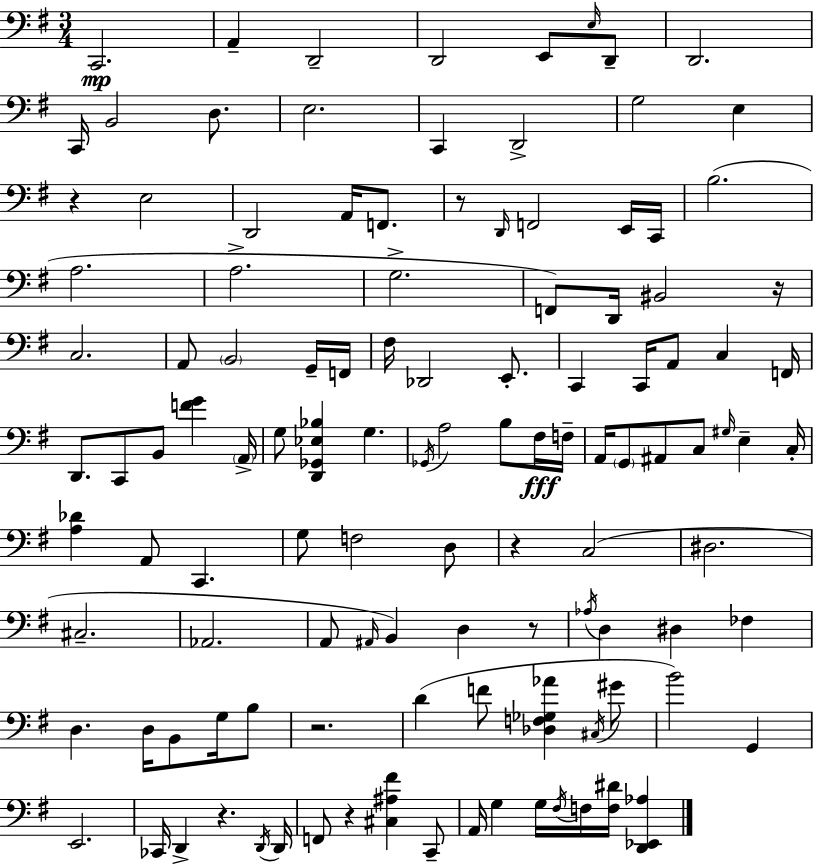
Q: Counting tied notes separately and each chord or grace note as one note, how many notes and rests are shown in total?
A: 117